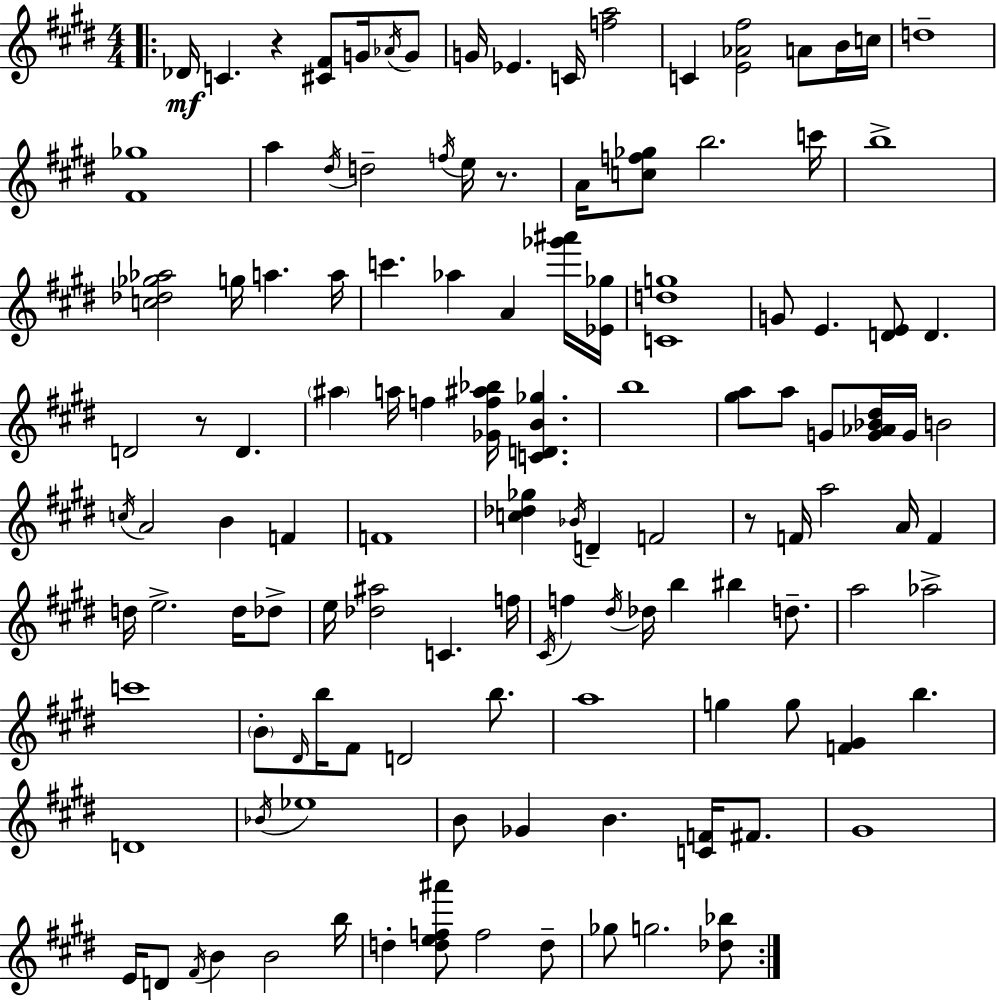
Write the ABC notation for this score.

X:1
T:
M:4/4
L:1/8
K:E
|: !mf!_D/2 =C3 z2 [^CF] =G/2 {/_A/2} =G | =G/2 _E3 =C/2 [=fa]4 | =C2 [E_Af]4 =A B/2 =c/2 | !tenuto!=d8 |
[F_g]8 | a2 {/d/2} !tenuto!=d4 {/=f/2} e/2 z3/2 | A/2 [=c=f_g] b6 =c'/2 | !accent!b8 |
[=c_d_g_a]4 =g/2 =a3 =a/2 | =c'3 _a2 =A2 [_g'^a']/2 [_E_g]/2 | [=C=d=g]8 | =G E3 [=DE] =D3 |
=D4 z =D3 | ^a2 =a/2 =f2 [_G=f^a_b]/2 [=C=D=B_g]3 | b8 | [ga] a =G [=G_A_Bd]/2 =G/2 =B4 |
{/=c/2} A4 B2 =F2 | =F8 | [=c_d_g]2 {/_B/2} !tenuto!=D2 =F4 | z =F/2 a4 A/2 =F2 |
=d/2 !accent!e6 =d/2 !accent!_d | e/2 [_d^a]4 =C3 =f/2 | {/C/2} =f2 {/d/2} _d/2 b2 ^b2 !tenuto!=d3/2 | a4 !accent!_a4 |
=c'8 | .B {D/2} b/2 F =D4 b3/2 | a8 | =g2 =g [=F^G]2 b3 |
=D8 | {/_B/2} _e8 | B _G2 B3 [=C=F]/2 ^F3/2 | G8 |
E/2 =D {/F/2} B2 B4 b/2 | .=d2 [=de=f^a'] =f4 !tenuto!=d | _g =g6 [_d_b] :|